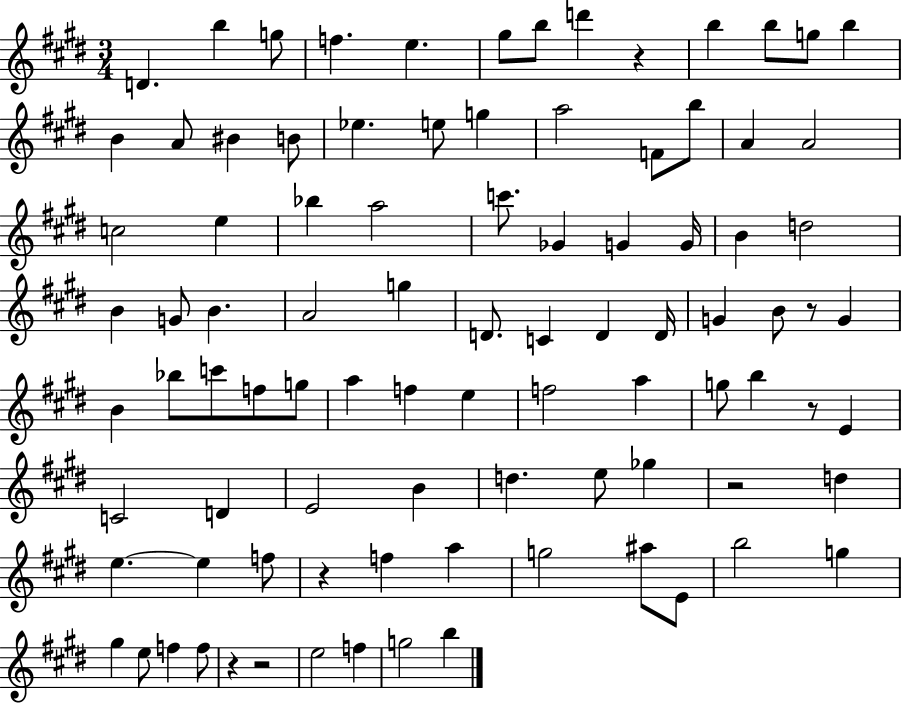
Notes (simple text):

D4/q. B5/q G5/e F5/q. E5/q. G#5/e B5/e D6/q R/q B5/q B5/e G5/e B5/q B4/q A4/e B#4/q B4/e Eb5/q. E5/e G5/q A5/h F4/e B5/e A4/q A4/h C5/h E5/q Bb5/q A5/h C6/e. Gb4/q G4/q G4/s B4/q D5/h B4/q G4/e B4/q. A4/h G5/q D4/e. C4/q D4/q D4/s G4/q B4/e R/e G4/q B4/q Bb5/e C6/e F5/e G5/e A5/q F5/q E5/q F5/h A5/q G5/e B5/q R/e E4/q C4/h D4/q E4/h B4/q D5/q. E5/e Gb5/q R/h D5/q E5/q. E5/q F5/e R/q F5/q A5/q G5/h A#5/e E4/e B5/h G5/q G#5/q E5/e F5/q F5/e R/q R/h E5/h F5/q G5/h B5/q